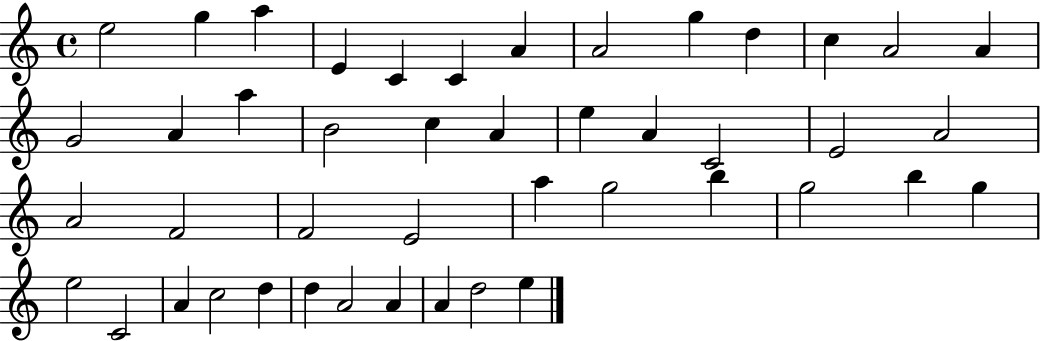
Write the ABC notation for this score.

X:1
T:
M:C
L:1/8
K:C
e4 g2 a2 | E2 C2 C2 A2 | A4 g2 d2 | c2 A4 A2 |
G4 A2 a2 | B4 c2 A2 | e2 A2 C4 | E4 A4 |
A4 F4 | F4 E4 | a2 g4 b2 | g4 b2 g2 |
e4 C4 | A2 c4 d2 | d2 A4 A2 | A2 d4 e2 |]